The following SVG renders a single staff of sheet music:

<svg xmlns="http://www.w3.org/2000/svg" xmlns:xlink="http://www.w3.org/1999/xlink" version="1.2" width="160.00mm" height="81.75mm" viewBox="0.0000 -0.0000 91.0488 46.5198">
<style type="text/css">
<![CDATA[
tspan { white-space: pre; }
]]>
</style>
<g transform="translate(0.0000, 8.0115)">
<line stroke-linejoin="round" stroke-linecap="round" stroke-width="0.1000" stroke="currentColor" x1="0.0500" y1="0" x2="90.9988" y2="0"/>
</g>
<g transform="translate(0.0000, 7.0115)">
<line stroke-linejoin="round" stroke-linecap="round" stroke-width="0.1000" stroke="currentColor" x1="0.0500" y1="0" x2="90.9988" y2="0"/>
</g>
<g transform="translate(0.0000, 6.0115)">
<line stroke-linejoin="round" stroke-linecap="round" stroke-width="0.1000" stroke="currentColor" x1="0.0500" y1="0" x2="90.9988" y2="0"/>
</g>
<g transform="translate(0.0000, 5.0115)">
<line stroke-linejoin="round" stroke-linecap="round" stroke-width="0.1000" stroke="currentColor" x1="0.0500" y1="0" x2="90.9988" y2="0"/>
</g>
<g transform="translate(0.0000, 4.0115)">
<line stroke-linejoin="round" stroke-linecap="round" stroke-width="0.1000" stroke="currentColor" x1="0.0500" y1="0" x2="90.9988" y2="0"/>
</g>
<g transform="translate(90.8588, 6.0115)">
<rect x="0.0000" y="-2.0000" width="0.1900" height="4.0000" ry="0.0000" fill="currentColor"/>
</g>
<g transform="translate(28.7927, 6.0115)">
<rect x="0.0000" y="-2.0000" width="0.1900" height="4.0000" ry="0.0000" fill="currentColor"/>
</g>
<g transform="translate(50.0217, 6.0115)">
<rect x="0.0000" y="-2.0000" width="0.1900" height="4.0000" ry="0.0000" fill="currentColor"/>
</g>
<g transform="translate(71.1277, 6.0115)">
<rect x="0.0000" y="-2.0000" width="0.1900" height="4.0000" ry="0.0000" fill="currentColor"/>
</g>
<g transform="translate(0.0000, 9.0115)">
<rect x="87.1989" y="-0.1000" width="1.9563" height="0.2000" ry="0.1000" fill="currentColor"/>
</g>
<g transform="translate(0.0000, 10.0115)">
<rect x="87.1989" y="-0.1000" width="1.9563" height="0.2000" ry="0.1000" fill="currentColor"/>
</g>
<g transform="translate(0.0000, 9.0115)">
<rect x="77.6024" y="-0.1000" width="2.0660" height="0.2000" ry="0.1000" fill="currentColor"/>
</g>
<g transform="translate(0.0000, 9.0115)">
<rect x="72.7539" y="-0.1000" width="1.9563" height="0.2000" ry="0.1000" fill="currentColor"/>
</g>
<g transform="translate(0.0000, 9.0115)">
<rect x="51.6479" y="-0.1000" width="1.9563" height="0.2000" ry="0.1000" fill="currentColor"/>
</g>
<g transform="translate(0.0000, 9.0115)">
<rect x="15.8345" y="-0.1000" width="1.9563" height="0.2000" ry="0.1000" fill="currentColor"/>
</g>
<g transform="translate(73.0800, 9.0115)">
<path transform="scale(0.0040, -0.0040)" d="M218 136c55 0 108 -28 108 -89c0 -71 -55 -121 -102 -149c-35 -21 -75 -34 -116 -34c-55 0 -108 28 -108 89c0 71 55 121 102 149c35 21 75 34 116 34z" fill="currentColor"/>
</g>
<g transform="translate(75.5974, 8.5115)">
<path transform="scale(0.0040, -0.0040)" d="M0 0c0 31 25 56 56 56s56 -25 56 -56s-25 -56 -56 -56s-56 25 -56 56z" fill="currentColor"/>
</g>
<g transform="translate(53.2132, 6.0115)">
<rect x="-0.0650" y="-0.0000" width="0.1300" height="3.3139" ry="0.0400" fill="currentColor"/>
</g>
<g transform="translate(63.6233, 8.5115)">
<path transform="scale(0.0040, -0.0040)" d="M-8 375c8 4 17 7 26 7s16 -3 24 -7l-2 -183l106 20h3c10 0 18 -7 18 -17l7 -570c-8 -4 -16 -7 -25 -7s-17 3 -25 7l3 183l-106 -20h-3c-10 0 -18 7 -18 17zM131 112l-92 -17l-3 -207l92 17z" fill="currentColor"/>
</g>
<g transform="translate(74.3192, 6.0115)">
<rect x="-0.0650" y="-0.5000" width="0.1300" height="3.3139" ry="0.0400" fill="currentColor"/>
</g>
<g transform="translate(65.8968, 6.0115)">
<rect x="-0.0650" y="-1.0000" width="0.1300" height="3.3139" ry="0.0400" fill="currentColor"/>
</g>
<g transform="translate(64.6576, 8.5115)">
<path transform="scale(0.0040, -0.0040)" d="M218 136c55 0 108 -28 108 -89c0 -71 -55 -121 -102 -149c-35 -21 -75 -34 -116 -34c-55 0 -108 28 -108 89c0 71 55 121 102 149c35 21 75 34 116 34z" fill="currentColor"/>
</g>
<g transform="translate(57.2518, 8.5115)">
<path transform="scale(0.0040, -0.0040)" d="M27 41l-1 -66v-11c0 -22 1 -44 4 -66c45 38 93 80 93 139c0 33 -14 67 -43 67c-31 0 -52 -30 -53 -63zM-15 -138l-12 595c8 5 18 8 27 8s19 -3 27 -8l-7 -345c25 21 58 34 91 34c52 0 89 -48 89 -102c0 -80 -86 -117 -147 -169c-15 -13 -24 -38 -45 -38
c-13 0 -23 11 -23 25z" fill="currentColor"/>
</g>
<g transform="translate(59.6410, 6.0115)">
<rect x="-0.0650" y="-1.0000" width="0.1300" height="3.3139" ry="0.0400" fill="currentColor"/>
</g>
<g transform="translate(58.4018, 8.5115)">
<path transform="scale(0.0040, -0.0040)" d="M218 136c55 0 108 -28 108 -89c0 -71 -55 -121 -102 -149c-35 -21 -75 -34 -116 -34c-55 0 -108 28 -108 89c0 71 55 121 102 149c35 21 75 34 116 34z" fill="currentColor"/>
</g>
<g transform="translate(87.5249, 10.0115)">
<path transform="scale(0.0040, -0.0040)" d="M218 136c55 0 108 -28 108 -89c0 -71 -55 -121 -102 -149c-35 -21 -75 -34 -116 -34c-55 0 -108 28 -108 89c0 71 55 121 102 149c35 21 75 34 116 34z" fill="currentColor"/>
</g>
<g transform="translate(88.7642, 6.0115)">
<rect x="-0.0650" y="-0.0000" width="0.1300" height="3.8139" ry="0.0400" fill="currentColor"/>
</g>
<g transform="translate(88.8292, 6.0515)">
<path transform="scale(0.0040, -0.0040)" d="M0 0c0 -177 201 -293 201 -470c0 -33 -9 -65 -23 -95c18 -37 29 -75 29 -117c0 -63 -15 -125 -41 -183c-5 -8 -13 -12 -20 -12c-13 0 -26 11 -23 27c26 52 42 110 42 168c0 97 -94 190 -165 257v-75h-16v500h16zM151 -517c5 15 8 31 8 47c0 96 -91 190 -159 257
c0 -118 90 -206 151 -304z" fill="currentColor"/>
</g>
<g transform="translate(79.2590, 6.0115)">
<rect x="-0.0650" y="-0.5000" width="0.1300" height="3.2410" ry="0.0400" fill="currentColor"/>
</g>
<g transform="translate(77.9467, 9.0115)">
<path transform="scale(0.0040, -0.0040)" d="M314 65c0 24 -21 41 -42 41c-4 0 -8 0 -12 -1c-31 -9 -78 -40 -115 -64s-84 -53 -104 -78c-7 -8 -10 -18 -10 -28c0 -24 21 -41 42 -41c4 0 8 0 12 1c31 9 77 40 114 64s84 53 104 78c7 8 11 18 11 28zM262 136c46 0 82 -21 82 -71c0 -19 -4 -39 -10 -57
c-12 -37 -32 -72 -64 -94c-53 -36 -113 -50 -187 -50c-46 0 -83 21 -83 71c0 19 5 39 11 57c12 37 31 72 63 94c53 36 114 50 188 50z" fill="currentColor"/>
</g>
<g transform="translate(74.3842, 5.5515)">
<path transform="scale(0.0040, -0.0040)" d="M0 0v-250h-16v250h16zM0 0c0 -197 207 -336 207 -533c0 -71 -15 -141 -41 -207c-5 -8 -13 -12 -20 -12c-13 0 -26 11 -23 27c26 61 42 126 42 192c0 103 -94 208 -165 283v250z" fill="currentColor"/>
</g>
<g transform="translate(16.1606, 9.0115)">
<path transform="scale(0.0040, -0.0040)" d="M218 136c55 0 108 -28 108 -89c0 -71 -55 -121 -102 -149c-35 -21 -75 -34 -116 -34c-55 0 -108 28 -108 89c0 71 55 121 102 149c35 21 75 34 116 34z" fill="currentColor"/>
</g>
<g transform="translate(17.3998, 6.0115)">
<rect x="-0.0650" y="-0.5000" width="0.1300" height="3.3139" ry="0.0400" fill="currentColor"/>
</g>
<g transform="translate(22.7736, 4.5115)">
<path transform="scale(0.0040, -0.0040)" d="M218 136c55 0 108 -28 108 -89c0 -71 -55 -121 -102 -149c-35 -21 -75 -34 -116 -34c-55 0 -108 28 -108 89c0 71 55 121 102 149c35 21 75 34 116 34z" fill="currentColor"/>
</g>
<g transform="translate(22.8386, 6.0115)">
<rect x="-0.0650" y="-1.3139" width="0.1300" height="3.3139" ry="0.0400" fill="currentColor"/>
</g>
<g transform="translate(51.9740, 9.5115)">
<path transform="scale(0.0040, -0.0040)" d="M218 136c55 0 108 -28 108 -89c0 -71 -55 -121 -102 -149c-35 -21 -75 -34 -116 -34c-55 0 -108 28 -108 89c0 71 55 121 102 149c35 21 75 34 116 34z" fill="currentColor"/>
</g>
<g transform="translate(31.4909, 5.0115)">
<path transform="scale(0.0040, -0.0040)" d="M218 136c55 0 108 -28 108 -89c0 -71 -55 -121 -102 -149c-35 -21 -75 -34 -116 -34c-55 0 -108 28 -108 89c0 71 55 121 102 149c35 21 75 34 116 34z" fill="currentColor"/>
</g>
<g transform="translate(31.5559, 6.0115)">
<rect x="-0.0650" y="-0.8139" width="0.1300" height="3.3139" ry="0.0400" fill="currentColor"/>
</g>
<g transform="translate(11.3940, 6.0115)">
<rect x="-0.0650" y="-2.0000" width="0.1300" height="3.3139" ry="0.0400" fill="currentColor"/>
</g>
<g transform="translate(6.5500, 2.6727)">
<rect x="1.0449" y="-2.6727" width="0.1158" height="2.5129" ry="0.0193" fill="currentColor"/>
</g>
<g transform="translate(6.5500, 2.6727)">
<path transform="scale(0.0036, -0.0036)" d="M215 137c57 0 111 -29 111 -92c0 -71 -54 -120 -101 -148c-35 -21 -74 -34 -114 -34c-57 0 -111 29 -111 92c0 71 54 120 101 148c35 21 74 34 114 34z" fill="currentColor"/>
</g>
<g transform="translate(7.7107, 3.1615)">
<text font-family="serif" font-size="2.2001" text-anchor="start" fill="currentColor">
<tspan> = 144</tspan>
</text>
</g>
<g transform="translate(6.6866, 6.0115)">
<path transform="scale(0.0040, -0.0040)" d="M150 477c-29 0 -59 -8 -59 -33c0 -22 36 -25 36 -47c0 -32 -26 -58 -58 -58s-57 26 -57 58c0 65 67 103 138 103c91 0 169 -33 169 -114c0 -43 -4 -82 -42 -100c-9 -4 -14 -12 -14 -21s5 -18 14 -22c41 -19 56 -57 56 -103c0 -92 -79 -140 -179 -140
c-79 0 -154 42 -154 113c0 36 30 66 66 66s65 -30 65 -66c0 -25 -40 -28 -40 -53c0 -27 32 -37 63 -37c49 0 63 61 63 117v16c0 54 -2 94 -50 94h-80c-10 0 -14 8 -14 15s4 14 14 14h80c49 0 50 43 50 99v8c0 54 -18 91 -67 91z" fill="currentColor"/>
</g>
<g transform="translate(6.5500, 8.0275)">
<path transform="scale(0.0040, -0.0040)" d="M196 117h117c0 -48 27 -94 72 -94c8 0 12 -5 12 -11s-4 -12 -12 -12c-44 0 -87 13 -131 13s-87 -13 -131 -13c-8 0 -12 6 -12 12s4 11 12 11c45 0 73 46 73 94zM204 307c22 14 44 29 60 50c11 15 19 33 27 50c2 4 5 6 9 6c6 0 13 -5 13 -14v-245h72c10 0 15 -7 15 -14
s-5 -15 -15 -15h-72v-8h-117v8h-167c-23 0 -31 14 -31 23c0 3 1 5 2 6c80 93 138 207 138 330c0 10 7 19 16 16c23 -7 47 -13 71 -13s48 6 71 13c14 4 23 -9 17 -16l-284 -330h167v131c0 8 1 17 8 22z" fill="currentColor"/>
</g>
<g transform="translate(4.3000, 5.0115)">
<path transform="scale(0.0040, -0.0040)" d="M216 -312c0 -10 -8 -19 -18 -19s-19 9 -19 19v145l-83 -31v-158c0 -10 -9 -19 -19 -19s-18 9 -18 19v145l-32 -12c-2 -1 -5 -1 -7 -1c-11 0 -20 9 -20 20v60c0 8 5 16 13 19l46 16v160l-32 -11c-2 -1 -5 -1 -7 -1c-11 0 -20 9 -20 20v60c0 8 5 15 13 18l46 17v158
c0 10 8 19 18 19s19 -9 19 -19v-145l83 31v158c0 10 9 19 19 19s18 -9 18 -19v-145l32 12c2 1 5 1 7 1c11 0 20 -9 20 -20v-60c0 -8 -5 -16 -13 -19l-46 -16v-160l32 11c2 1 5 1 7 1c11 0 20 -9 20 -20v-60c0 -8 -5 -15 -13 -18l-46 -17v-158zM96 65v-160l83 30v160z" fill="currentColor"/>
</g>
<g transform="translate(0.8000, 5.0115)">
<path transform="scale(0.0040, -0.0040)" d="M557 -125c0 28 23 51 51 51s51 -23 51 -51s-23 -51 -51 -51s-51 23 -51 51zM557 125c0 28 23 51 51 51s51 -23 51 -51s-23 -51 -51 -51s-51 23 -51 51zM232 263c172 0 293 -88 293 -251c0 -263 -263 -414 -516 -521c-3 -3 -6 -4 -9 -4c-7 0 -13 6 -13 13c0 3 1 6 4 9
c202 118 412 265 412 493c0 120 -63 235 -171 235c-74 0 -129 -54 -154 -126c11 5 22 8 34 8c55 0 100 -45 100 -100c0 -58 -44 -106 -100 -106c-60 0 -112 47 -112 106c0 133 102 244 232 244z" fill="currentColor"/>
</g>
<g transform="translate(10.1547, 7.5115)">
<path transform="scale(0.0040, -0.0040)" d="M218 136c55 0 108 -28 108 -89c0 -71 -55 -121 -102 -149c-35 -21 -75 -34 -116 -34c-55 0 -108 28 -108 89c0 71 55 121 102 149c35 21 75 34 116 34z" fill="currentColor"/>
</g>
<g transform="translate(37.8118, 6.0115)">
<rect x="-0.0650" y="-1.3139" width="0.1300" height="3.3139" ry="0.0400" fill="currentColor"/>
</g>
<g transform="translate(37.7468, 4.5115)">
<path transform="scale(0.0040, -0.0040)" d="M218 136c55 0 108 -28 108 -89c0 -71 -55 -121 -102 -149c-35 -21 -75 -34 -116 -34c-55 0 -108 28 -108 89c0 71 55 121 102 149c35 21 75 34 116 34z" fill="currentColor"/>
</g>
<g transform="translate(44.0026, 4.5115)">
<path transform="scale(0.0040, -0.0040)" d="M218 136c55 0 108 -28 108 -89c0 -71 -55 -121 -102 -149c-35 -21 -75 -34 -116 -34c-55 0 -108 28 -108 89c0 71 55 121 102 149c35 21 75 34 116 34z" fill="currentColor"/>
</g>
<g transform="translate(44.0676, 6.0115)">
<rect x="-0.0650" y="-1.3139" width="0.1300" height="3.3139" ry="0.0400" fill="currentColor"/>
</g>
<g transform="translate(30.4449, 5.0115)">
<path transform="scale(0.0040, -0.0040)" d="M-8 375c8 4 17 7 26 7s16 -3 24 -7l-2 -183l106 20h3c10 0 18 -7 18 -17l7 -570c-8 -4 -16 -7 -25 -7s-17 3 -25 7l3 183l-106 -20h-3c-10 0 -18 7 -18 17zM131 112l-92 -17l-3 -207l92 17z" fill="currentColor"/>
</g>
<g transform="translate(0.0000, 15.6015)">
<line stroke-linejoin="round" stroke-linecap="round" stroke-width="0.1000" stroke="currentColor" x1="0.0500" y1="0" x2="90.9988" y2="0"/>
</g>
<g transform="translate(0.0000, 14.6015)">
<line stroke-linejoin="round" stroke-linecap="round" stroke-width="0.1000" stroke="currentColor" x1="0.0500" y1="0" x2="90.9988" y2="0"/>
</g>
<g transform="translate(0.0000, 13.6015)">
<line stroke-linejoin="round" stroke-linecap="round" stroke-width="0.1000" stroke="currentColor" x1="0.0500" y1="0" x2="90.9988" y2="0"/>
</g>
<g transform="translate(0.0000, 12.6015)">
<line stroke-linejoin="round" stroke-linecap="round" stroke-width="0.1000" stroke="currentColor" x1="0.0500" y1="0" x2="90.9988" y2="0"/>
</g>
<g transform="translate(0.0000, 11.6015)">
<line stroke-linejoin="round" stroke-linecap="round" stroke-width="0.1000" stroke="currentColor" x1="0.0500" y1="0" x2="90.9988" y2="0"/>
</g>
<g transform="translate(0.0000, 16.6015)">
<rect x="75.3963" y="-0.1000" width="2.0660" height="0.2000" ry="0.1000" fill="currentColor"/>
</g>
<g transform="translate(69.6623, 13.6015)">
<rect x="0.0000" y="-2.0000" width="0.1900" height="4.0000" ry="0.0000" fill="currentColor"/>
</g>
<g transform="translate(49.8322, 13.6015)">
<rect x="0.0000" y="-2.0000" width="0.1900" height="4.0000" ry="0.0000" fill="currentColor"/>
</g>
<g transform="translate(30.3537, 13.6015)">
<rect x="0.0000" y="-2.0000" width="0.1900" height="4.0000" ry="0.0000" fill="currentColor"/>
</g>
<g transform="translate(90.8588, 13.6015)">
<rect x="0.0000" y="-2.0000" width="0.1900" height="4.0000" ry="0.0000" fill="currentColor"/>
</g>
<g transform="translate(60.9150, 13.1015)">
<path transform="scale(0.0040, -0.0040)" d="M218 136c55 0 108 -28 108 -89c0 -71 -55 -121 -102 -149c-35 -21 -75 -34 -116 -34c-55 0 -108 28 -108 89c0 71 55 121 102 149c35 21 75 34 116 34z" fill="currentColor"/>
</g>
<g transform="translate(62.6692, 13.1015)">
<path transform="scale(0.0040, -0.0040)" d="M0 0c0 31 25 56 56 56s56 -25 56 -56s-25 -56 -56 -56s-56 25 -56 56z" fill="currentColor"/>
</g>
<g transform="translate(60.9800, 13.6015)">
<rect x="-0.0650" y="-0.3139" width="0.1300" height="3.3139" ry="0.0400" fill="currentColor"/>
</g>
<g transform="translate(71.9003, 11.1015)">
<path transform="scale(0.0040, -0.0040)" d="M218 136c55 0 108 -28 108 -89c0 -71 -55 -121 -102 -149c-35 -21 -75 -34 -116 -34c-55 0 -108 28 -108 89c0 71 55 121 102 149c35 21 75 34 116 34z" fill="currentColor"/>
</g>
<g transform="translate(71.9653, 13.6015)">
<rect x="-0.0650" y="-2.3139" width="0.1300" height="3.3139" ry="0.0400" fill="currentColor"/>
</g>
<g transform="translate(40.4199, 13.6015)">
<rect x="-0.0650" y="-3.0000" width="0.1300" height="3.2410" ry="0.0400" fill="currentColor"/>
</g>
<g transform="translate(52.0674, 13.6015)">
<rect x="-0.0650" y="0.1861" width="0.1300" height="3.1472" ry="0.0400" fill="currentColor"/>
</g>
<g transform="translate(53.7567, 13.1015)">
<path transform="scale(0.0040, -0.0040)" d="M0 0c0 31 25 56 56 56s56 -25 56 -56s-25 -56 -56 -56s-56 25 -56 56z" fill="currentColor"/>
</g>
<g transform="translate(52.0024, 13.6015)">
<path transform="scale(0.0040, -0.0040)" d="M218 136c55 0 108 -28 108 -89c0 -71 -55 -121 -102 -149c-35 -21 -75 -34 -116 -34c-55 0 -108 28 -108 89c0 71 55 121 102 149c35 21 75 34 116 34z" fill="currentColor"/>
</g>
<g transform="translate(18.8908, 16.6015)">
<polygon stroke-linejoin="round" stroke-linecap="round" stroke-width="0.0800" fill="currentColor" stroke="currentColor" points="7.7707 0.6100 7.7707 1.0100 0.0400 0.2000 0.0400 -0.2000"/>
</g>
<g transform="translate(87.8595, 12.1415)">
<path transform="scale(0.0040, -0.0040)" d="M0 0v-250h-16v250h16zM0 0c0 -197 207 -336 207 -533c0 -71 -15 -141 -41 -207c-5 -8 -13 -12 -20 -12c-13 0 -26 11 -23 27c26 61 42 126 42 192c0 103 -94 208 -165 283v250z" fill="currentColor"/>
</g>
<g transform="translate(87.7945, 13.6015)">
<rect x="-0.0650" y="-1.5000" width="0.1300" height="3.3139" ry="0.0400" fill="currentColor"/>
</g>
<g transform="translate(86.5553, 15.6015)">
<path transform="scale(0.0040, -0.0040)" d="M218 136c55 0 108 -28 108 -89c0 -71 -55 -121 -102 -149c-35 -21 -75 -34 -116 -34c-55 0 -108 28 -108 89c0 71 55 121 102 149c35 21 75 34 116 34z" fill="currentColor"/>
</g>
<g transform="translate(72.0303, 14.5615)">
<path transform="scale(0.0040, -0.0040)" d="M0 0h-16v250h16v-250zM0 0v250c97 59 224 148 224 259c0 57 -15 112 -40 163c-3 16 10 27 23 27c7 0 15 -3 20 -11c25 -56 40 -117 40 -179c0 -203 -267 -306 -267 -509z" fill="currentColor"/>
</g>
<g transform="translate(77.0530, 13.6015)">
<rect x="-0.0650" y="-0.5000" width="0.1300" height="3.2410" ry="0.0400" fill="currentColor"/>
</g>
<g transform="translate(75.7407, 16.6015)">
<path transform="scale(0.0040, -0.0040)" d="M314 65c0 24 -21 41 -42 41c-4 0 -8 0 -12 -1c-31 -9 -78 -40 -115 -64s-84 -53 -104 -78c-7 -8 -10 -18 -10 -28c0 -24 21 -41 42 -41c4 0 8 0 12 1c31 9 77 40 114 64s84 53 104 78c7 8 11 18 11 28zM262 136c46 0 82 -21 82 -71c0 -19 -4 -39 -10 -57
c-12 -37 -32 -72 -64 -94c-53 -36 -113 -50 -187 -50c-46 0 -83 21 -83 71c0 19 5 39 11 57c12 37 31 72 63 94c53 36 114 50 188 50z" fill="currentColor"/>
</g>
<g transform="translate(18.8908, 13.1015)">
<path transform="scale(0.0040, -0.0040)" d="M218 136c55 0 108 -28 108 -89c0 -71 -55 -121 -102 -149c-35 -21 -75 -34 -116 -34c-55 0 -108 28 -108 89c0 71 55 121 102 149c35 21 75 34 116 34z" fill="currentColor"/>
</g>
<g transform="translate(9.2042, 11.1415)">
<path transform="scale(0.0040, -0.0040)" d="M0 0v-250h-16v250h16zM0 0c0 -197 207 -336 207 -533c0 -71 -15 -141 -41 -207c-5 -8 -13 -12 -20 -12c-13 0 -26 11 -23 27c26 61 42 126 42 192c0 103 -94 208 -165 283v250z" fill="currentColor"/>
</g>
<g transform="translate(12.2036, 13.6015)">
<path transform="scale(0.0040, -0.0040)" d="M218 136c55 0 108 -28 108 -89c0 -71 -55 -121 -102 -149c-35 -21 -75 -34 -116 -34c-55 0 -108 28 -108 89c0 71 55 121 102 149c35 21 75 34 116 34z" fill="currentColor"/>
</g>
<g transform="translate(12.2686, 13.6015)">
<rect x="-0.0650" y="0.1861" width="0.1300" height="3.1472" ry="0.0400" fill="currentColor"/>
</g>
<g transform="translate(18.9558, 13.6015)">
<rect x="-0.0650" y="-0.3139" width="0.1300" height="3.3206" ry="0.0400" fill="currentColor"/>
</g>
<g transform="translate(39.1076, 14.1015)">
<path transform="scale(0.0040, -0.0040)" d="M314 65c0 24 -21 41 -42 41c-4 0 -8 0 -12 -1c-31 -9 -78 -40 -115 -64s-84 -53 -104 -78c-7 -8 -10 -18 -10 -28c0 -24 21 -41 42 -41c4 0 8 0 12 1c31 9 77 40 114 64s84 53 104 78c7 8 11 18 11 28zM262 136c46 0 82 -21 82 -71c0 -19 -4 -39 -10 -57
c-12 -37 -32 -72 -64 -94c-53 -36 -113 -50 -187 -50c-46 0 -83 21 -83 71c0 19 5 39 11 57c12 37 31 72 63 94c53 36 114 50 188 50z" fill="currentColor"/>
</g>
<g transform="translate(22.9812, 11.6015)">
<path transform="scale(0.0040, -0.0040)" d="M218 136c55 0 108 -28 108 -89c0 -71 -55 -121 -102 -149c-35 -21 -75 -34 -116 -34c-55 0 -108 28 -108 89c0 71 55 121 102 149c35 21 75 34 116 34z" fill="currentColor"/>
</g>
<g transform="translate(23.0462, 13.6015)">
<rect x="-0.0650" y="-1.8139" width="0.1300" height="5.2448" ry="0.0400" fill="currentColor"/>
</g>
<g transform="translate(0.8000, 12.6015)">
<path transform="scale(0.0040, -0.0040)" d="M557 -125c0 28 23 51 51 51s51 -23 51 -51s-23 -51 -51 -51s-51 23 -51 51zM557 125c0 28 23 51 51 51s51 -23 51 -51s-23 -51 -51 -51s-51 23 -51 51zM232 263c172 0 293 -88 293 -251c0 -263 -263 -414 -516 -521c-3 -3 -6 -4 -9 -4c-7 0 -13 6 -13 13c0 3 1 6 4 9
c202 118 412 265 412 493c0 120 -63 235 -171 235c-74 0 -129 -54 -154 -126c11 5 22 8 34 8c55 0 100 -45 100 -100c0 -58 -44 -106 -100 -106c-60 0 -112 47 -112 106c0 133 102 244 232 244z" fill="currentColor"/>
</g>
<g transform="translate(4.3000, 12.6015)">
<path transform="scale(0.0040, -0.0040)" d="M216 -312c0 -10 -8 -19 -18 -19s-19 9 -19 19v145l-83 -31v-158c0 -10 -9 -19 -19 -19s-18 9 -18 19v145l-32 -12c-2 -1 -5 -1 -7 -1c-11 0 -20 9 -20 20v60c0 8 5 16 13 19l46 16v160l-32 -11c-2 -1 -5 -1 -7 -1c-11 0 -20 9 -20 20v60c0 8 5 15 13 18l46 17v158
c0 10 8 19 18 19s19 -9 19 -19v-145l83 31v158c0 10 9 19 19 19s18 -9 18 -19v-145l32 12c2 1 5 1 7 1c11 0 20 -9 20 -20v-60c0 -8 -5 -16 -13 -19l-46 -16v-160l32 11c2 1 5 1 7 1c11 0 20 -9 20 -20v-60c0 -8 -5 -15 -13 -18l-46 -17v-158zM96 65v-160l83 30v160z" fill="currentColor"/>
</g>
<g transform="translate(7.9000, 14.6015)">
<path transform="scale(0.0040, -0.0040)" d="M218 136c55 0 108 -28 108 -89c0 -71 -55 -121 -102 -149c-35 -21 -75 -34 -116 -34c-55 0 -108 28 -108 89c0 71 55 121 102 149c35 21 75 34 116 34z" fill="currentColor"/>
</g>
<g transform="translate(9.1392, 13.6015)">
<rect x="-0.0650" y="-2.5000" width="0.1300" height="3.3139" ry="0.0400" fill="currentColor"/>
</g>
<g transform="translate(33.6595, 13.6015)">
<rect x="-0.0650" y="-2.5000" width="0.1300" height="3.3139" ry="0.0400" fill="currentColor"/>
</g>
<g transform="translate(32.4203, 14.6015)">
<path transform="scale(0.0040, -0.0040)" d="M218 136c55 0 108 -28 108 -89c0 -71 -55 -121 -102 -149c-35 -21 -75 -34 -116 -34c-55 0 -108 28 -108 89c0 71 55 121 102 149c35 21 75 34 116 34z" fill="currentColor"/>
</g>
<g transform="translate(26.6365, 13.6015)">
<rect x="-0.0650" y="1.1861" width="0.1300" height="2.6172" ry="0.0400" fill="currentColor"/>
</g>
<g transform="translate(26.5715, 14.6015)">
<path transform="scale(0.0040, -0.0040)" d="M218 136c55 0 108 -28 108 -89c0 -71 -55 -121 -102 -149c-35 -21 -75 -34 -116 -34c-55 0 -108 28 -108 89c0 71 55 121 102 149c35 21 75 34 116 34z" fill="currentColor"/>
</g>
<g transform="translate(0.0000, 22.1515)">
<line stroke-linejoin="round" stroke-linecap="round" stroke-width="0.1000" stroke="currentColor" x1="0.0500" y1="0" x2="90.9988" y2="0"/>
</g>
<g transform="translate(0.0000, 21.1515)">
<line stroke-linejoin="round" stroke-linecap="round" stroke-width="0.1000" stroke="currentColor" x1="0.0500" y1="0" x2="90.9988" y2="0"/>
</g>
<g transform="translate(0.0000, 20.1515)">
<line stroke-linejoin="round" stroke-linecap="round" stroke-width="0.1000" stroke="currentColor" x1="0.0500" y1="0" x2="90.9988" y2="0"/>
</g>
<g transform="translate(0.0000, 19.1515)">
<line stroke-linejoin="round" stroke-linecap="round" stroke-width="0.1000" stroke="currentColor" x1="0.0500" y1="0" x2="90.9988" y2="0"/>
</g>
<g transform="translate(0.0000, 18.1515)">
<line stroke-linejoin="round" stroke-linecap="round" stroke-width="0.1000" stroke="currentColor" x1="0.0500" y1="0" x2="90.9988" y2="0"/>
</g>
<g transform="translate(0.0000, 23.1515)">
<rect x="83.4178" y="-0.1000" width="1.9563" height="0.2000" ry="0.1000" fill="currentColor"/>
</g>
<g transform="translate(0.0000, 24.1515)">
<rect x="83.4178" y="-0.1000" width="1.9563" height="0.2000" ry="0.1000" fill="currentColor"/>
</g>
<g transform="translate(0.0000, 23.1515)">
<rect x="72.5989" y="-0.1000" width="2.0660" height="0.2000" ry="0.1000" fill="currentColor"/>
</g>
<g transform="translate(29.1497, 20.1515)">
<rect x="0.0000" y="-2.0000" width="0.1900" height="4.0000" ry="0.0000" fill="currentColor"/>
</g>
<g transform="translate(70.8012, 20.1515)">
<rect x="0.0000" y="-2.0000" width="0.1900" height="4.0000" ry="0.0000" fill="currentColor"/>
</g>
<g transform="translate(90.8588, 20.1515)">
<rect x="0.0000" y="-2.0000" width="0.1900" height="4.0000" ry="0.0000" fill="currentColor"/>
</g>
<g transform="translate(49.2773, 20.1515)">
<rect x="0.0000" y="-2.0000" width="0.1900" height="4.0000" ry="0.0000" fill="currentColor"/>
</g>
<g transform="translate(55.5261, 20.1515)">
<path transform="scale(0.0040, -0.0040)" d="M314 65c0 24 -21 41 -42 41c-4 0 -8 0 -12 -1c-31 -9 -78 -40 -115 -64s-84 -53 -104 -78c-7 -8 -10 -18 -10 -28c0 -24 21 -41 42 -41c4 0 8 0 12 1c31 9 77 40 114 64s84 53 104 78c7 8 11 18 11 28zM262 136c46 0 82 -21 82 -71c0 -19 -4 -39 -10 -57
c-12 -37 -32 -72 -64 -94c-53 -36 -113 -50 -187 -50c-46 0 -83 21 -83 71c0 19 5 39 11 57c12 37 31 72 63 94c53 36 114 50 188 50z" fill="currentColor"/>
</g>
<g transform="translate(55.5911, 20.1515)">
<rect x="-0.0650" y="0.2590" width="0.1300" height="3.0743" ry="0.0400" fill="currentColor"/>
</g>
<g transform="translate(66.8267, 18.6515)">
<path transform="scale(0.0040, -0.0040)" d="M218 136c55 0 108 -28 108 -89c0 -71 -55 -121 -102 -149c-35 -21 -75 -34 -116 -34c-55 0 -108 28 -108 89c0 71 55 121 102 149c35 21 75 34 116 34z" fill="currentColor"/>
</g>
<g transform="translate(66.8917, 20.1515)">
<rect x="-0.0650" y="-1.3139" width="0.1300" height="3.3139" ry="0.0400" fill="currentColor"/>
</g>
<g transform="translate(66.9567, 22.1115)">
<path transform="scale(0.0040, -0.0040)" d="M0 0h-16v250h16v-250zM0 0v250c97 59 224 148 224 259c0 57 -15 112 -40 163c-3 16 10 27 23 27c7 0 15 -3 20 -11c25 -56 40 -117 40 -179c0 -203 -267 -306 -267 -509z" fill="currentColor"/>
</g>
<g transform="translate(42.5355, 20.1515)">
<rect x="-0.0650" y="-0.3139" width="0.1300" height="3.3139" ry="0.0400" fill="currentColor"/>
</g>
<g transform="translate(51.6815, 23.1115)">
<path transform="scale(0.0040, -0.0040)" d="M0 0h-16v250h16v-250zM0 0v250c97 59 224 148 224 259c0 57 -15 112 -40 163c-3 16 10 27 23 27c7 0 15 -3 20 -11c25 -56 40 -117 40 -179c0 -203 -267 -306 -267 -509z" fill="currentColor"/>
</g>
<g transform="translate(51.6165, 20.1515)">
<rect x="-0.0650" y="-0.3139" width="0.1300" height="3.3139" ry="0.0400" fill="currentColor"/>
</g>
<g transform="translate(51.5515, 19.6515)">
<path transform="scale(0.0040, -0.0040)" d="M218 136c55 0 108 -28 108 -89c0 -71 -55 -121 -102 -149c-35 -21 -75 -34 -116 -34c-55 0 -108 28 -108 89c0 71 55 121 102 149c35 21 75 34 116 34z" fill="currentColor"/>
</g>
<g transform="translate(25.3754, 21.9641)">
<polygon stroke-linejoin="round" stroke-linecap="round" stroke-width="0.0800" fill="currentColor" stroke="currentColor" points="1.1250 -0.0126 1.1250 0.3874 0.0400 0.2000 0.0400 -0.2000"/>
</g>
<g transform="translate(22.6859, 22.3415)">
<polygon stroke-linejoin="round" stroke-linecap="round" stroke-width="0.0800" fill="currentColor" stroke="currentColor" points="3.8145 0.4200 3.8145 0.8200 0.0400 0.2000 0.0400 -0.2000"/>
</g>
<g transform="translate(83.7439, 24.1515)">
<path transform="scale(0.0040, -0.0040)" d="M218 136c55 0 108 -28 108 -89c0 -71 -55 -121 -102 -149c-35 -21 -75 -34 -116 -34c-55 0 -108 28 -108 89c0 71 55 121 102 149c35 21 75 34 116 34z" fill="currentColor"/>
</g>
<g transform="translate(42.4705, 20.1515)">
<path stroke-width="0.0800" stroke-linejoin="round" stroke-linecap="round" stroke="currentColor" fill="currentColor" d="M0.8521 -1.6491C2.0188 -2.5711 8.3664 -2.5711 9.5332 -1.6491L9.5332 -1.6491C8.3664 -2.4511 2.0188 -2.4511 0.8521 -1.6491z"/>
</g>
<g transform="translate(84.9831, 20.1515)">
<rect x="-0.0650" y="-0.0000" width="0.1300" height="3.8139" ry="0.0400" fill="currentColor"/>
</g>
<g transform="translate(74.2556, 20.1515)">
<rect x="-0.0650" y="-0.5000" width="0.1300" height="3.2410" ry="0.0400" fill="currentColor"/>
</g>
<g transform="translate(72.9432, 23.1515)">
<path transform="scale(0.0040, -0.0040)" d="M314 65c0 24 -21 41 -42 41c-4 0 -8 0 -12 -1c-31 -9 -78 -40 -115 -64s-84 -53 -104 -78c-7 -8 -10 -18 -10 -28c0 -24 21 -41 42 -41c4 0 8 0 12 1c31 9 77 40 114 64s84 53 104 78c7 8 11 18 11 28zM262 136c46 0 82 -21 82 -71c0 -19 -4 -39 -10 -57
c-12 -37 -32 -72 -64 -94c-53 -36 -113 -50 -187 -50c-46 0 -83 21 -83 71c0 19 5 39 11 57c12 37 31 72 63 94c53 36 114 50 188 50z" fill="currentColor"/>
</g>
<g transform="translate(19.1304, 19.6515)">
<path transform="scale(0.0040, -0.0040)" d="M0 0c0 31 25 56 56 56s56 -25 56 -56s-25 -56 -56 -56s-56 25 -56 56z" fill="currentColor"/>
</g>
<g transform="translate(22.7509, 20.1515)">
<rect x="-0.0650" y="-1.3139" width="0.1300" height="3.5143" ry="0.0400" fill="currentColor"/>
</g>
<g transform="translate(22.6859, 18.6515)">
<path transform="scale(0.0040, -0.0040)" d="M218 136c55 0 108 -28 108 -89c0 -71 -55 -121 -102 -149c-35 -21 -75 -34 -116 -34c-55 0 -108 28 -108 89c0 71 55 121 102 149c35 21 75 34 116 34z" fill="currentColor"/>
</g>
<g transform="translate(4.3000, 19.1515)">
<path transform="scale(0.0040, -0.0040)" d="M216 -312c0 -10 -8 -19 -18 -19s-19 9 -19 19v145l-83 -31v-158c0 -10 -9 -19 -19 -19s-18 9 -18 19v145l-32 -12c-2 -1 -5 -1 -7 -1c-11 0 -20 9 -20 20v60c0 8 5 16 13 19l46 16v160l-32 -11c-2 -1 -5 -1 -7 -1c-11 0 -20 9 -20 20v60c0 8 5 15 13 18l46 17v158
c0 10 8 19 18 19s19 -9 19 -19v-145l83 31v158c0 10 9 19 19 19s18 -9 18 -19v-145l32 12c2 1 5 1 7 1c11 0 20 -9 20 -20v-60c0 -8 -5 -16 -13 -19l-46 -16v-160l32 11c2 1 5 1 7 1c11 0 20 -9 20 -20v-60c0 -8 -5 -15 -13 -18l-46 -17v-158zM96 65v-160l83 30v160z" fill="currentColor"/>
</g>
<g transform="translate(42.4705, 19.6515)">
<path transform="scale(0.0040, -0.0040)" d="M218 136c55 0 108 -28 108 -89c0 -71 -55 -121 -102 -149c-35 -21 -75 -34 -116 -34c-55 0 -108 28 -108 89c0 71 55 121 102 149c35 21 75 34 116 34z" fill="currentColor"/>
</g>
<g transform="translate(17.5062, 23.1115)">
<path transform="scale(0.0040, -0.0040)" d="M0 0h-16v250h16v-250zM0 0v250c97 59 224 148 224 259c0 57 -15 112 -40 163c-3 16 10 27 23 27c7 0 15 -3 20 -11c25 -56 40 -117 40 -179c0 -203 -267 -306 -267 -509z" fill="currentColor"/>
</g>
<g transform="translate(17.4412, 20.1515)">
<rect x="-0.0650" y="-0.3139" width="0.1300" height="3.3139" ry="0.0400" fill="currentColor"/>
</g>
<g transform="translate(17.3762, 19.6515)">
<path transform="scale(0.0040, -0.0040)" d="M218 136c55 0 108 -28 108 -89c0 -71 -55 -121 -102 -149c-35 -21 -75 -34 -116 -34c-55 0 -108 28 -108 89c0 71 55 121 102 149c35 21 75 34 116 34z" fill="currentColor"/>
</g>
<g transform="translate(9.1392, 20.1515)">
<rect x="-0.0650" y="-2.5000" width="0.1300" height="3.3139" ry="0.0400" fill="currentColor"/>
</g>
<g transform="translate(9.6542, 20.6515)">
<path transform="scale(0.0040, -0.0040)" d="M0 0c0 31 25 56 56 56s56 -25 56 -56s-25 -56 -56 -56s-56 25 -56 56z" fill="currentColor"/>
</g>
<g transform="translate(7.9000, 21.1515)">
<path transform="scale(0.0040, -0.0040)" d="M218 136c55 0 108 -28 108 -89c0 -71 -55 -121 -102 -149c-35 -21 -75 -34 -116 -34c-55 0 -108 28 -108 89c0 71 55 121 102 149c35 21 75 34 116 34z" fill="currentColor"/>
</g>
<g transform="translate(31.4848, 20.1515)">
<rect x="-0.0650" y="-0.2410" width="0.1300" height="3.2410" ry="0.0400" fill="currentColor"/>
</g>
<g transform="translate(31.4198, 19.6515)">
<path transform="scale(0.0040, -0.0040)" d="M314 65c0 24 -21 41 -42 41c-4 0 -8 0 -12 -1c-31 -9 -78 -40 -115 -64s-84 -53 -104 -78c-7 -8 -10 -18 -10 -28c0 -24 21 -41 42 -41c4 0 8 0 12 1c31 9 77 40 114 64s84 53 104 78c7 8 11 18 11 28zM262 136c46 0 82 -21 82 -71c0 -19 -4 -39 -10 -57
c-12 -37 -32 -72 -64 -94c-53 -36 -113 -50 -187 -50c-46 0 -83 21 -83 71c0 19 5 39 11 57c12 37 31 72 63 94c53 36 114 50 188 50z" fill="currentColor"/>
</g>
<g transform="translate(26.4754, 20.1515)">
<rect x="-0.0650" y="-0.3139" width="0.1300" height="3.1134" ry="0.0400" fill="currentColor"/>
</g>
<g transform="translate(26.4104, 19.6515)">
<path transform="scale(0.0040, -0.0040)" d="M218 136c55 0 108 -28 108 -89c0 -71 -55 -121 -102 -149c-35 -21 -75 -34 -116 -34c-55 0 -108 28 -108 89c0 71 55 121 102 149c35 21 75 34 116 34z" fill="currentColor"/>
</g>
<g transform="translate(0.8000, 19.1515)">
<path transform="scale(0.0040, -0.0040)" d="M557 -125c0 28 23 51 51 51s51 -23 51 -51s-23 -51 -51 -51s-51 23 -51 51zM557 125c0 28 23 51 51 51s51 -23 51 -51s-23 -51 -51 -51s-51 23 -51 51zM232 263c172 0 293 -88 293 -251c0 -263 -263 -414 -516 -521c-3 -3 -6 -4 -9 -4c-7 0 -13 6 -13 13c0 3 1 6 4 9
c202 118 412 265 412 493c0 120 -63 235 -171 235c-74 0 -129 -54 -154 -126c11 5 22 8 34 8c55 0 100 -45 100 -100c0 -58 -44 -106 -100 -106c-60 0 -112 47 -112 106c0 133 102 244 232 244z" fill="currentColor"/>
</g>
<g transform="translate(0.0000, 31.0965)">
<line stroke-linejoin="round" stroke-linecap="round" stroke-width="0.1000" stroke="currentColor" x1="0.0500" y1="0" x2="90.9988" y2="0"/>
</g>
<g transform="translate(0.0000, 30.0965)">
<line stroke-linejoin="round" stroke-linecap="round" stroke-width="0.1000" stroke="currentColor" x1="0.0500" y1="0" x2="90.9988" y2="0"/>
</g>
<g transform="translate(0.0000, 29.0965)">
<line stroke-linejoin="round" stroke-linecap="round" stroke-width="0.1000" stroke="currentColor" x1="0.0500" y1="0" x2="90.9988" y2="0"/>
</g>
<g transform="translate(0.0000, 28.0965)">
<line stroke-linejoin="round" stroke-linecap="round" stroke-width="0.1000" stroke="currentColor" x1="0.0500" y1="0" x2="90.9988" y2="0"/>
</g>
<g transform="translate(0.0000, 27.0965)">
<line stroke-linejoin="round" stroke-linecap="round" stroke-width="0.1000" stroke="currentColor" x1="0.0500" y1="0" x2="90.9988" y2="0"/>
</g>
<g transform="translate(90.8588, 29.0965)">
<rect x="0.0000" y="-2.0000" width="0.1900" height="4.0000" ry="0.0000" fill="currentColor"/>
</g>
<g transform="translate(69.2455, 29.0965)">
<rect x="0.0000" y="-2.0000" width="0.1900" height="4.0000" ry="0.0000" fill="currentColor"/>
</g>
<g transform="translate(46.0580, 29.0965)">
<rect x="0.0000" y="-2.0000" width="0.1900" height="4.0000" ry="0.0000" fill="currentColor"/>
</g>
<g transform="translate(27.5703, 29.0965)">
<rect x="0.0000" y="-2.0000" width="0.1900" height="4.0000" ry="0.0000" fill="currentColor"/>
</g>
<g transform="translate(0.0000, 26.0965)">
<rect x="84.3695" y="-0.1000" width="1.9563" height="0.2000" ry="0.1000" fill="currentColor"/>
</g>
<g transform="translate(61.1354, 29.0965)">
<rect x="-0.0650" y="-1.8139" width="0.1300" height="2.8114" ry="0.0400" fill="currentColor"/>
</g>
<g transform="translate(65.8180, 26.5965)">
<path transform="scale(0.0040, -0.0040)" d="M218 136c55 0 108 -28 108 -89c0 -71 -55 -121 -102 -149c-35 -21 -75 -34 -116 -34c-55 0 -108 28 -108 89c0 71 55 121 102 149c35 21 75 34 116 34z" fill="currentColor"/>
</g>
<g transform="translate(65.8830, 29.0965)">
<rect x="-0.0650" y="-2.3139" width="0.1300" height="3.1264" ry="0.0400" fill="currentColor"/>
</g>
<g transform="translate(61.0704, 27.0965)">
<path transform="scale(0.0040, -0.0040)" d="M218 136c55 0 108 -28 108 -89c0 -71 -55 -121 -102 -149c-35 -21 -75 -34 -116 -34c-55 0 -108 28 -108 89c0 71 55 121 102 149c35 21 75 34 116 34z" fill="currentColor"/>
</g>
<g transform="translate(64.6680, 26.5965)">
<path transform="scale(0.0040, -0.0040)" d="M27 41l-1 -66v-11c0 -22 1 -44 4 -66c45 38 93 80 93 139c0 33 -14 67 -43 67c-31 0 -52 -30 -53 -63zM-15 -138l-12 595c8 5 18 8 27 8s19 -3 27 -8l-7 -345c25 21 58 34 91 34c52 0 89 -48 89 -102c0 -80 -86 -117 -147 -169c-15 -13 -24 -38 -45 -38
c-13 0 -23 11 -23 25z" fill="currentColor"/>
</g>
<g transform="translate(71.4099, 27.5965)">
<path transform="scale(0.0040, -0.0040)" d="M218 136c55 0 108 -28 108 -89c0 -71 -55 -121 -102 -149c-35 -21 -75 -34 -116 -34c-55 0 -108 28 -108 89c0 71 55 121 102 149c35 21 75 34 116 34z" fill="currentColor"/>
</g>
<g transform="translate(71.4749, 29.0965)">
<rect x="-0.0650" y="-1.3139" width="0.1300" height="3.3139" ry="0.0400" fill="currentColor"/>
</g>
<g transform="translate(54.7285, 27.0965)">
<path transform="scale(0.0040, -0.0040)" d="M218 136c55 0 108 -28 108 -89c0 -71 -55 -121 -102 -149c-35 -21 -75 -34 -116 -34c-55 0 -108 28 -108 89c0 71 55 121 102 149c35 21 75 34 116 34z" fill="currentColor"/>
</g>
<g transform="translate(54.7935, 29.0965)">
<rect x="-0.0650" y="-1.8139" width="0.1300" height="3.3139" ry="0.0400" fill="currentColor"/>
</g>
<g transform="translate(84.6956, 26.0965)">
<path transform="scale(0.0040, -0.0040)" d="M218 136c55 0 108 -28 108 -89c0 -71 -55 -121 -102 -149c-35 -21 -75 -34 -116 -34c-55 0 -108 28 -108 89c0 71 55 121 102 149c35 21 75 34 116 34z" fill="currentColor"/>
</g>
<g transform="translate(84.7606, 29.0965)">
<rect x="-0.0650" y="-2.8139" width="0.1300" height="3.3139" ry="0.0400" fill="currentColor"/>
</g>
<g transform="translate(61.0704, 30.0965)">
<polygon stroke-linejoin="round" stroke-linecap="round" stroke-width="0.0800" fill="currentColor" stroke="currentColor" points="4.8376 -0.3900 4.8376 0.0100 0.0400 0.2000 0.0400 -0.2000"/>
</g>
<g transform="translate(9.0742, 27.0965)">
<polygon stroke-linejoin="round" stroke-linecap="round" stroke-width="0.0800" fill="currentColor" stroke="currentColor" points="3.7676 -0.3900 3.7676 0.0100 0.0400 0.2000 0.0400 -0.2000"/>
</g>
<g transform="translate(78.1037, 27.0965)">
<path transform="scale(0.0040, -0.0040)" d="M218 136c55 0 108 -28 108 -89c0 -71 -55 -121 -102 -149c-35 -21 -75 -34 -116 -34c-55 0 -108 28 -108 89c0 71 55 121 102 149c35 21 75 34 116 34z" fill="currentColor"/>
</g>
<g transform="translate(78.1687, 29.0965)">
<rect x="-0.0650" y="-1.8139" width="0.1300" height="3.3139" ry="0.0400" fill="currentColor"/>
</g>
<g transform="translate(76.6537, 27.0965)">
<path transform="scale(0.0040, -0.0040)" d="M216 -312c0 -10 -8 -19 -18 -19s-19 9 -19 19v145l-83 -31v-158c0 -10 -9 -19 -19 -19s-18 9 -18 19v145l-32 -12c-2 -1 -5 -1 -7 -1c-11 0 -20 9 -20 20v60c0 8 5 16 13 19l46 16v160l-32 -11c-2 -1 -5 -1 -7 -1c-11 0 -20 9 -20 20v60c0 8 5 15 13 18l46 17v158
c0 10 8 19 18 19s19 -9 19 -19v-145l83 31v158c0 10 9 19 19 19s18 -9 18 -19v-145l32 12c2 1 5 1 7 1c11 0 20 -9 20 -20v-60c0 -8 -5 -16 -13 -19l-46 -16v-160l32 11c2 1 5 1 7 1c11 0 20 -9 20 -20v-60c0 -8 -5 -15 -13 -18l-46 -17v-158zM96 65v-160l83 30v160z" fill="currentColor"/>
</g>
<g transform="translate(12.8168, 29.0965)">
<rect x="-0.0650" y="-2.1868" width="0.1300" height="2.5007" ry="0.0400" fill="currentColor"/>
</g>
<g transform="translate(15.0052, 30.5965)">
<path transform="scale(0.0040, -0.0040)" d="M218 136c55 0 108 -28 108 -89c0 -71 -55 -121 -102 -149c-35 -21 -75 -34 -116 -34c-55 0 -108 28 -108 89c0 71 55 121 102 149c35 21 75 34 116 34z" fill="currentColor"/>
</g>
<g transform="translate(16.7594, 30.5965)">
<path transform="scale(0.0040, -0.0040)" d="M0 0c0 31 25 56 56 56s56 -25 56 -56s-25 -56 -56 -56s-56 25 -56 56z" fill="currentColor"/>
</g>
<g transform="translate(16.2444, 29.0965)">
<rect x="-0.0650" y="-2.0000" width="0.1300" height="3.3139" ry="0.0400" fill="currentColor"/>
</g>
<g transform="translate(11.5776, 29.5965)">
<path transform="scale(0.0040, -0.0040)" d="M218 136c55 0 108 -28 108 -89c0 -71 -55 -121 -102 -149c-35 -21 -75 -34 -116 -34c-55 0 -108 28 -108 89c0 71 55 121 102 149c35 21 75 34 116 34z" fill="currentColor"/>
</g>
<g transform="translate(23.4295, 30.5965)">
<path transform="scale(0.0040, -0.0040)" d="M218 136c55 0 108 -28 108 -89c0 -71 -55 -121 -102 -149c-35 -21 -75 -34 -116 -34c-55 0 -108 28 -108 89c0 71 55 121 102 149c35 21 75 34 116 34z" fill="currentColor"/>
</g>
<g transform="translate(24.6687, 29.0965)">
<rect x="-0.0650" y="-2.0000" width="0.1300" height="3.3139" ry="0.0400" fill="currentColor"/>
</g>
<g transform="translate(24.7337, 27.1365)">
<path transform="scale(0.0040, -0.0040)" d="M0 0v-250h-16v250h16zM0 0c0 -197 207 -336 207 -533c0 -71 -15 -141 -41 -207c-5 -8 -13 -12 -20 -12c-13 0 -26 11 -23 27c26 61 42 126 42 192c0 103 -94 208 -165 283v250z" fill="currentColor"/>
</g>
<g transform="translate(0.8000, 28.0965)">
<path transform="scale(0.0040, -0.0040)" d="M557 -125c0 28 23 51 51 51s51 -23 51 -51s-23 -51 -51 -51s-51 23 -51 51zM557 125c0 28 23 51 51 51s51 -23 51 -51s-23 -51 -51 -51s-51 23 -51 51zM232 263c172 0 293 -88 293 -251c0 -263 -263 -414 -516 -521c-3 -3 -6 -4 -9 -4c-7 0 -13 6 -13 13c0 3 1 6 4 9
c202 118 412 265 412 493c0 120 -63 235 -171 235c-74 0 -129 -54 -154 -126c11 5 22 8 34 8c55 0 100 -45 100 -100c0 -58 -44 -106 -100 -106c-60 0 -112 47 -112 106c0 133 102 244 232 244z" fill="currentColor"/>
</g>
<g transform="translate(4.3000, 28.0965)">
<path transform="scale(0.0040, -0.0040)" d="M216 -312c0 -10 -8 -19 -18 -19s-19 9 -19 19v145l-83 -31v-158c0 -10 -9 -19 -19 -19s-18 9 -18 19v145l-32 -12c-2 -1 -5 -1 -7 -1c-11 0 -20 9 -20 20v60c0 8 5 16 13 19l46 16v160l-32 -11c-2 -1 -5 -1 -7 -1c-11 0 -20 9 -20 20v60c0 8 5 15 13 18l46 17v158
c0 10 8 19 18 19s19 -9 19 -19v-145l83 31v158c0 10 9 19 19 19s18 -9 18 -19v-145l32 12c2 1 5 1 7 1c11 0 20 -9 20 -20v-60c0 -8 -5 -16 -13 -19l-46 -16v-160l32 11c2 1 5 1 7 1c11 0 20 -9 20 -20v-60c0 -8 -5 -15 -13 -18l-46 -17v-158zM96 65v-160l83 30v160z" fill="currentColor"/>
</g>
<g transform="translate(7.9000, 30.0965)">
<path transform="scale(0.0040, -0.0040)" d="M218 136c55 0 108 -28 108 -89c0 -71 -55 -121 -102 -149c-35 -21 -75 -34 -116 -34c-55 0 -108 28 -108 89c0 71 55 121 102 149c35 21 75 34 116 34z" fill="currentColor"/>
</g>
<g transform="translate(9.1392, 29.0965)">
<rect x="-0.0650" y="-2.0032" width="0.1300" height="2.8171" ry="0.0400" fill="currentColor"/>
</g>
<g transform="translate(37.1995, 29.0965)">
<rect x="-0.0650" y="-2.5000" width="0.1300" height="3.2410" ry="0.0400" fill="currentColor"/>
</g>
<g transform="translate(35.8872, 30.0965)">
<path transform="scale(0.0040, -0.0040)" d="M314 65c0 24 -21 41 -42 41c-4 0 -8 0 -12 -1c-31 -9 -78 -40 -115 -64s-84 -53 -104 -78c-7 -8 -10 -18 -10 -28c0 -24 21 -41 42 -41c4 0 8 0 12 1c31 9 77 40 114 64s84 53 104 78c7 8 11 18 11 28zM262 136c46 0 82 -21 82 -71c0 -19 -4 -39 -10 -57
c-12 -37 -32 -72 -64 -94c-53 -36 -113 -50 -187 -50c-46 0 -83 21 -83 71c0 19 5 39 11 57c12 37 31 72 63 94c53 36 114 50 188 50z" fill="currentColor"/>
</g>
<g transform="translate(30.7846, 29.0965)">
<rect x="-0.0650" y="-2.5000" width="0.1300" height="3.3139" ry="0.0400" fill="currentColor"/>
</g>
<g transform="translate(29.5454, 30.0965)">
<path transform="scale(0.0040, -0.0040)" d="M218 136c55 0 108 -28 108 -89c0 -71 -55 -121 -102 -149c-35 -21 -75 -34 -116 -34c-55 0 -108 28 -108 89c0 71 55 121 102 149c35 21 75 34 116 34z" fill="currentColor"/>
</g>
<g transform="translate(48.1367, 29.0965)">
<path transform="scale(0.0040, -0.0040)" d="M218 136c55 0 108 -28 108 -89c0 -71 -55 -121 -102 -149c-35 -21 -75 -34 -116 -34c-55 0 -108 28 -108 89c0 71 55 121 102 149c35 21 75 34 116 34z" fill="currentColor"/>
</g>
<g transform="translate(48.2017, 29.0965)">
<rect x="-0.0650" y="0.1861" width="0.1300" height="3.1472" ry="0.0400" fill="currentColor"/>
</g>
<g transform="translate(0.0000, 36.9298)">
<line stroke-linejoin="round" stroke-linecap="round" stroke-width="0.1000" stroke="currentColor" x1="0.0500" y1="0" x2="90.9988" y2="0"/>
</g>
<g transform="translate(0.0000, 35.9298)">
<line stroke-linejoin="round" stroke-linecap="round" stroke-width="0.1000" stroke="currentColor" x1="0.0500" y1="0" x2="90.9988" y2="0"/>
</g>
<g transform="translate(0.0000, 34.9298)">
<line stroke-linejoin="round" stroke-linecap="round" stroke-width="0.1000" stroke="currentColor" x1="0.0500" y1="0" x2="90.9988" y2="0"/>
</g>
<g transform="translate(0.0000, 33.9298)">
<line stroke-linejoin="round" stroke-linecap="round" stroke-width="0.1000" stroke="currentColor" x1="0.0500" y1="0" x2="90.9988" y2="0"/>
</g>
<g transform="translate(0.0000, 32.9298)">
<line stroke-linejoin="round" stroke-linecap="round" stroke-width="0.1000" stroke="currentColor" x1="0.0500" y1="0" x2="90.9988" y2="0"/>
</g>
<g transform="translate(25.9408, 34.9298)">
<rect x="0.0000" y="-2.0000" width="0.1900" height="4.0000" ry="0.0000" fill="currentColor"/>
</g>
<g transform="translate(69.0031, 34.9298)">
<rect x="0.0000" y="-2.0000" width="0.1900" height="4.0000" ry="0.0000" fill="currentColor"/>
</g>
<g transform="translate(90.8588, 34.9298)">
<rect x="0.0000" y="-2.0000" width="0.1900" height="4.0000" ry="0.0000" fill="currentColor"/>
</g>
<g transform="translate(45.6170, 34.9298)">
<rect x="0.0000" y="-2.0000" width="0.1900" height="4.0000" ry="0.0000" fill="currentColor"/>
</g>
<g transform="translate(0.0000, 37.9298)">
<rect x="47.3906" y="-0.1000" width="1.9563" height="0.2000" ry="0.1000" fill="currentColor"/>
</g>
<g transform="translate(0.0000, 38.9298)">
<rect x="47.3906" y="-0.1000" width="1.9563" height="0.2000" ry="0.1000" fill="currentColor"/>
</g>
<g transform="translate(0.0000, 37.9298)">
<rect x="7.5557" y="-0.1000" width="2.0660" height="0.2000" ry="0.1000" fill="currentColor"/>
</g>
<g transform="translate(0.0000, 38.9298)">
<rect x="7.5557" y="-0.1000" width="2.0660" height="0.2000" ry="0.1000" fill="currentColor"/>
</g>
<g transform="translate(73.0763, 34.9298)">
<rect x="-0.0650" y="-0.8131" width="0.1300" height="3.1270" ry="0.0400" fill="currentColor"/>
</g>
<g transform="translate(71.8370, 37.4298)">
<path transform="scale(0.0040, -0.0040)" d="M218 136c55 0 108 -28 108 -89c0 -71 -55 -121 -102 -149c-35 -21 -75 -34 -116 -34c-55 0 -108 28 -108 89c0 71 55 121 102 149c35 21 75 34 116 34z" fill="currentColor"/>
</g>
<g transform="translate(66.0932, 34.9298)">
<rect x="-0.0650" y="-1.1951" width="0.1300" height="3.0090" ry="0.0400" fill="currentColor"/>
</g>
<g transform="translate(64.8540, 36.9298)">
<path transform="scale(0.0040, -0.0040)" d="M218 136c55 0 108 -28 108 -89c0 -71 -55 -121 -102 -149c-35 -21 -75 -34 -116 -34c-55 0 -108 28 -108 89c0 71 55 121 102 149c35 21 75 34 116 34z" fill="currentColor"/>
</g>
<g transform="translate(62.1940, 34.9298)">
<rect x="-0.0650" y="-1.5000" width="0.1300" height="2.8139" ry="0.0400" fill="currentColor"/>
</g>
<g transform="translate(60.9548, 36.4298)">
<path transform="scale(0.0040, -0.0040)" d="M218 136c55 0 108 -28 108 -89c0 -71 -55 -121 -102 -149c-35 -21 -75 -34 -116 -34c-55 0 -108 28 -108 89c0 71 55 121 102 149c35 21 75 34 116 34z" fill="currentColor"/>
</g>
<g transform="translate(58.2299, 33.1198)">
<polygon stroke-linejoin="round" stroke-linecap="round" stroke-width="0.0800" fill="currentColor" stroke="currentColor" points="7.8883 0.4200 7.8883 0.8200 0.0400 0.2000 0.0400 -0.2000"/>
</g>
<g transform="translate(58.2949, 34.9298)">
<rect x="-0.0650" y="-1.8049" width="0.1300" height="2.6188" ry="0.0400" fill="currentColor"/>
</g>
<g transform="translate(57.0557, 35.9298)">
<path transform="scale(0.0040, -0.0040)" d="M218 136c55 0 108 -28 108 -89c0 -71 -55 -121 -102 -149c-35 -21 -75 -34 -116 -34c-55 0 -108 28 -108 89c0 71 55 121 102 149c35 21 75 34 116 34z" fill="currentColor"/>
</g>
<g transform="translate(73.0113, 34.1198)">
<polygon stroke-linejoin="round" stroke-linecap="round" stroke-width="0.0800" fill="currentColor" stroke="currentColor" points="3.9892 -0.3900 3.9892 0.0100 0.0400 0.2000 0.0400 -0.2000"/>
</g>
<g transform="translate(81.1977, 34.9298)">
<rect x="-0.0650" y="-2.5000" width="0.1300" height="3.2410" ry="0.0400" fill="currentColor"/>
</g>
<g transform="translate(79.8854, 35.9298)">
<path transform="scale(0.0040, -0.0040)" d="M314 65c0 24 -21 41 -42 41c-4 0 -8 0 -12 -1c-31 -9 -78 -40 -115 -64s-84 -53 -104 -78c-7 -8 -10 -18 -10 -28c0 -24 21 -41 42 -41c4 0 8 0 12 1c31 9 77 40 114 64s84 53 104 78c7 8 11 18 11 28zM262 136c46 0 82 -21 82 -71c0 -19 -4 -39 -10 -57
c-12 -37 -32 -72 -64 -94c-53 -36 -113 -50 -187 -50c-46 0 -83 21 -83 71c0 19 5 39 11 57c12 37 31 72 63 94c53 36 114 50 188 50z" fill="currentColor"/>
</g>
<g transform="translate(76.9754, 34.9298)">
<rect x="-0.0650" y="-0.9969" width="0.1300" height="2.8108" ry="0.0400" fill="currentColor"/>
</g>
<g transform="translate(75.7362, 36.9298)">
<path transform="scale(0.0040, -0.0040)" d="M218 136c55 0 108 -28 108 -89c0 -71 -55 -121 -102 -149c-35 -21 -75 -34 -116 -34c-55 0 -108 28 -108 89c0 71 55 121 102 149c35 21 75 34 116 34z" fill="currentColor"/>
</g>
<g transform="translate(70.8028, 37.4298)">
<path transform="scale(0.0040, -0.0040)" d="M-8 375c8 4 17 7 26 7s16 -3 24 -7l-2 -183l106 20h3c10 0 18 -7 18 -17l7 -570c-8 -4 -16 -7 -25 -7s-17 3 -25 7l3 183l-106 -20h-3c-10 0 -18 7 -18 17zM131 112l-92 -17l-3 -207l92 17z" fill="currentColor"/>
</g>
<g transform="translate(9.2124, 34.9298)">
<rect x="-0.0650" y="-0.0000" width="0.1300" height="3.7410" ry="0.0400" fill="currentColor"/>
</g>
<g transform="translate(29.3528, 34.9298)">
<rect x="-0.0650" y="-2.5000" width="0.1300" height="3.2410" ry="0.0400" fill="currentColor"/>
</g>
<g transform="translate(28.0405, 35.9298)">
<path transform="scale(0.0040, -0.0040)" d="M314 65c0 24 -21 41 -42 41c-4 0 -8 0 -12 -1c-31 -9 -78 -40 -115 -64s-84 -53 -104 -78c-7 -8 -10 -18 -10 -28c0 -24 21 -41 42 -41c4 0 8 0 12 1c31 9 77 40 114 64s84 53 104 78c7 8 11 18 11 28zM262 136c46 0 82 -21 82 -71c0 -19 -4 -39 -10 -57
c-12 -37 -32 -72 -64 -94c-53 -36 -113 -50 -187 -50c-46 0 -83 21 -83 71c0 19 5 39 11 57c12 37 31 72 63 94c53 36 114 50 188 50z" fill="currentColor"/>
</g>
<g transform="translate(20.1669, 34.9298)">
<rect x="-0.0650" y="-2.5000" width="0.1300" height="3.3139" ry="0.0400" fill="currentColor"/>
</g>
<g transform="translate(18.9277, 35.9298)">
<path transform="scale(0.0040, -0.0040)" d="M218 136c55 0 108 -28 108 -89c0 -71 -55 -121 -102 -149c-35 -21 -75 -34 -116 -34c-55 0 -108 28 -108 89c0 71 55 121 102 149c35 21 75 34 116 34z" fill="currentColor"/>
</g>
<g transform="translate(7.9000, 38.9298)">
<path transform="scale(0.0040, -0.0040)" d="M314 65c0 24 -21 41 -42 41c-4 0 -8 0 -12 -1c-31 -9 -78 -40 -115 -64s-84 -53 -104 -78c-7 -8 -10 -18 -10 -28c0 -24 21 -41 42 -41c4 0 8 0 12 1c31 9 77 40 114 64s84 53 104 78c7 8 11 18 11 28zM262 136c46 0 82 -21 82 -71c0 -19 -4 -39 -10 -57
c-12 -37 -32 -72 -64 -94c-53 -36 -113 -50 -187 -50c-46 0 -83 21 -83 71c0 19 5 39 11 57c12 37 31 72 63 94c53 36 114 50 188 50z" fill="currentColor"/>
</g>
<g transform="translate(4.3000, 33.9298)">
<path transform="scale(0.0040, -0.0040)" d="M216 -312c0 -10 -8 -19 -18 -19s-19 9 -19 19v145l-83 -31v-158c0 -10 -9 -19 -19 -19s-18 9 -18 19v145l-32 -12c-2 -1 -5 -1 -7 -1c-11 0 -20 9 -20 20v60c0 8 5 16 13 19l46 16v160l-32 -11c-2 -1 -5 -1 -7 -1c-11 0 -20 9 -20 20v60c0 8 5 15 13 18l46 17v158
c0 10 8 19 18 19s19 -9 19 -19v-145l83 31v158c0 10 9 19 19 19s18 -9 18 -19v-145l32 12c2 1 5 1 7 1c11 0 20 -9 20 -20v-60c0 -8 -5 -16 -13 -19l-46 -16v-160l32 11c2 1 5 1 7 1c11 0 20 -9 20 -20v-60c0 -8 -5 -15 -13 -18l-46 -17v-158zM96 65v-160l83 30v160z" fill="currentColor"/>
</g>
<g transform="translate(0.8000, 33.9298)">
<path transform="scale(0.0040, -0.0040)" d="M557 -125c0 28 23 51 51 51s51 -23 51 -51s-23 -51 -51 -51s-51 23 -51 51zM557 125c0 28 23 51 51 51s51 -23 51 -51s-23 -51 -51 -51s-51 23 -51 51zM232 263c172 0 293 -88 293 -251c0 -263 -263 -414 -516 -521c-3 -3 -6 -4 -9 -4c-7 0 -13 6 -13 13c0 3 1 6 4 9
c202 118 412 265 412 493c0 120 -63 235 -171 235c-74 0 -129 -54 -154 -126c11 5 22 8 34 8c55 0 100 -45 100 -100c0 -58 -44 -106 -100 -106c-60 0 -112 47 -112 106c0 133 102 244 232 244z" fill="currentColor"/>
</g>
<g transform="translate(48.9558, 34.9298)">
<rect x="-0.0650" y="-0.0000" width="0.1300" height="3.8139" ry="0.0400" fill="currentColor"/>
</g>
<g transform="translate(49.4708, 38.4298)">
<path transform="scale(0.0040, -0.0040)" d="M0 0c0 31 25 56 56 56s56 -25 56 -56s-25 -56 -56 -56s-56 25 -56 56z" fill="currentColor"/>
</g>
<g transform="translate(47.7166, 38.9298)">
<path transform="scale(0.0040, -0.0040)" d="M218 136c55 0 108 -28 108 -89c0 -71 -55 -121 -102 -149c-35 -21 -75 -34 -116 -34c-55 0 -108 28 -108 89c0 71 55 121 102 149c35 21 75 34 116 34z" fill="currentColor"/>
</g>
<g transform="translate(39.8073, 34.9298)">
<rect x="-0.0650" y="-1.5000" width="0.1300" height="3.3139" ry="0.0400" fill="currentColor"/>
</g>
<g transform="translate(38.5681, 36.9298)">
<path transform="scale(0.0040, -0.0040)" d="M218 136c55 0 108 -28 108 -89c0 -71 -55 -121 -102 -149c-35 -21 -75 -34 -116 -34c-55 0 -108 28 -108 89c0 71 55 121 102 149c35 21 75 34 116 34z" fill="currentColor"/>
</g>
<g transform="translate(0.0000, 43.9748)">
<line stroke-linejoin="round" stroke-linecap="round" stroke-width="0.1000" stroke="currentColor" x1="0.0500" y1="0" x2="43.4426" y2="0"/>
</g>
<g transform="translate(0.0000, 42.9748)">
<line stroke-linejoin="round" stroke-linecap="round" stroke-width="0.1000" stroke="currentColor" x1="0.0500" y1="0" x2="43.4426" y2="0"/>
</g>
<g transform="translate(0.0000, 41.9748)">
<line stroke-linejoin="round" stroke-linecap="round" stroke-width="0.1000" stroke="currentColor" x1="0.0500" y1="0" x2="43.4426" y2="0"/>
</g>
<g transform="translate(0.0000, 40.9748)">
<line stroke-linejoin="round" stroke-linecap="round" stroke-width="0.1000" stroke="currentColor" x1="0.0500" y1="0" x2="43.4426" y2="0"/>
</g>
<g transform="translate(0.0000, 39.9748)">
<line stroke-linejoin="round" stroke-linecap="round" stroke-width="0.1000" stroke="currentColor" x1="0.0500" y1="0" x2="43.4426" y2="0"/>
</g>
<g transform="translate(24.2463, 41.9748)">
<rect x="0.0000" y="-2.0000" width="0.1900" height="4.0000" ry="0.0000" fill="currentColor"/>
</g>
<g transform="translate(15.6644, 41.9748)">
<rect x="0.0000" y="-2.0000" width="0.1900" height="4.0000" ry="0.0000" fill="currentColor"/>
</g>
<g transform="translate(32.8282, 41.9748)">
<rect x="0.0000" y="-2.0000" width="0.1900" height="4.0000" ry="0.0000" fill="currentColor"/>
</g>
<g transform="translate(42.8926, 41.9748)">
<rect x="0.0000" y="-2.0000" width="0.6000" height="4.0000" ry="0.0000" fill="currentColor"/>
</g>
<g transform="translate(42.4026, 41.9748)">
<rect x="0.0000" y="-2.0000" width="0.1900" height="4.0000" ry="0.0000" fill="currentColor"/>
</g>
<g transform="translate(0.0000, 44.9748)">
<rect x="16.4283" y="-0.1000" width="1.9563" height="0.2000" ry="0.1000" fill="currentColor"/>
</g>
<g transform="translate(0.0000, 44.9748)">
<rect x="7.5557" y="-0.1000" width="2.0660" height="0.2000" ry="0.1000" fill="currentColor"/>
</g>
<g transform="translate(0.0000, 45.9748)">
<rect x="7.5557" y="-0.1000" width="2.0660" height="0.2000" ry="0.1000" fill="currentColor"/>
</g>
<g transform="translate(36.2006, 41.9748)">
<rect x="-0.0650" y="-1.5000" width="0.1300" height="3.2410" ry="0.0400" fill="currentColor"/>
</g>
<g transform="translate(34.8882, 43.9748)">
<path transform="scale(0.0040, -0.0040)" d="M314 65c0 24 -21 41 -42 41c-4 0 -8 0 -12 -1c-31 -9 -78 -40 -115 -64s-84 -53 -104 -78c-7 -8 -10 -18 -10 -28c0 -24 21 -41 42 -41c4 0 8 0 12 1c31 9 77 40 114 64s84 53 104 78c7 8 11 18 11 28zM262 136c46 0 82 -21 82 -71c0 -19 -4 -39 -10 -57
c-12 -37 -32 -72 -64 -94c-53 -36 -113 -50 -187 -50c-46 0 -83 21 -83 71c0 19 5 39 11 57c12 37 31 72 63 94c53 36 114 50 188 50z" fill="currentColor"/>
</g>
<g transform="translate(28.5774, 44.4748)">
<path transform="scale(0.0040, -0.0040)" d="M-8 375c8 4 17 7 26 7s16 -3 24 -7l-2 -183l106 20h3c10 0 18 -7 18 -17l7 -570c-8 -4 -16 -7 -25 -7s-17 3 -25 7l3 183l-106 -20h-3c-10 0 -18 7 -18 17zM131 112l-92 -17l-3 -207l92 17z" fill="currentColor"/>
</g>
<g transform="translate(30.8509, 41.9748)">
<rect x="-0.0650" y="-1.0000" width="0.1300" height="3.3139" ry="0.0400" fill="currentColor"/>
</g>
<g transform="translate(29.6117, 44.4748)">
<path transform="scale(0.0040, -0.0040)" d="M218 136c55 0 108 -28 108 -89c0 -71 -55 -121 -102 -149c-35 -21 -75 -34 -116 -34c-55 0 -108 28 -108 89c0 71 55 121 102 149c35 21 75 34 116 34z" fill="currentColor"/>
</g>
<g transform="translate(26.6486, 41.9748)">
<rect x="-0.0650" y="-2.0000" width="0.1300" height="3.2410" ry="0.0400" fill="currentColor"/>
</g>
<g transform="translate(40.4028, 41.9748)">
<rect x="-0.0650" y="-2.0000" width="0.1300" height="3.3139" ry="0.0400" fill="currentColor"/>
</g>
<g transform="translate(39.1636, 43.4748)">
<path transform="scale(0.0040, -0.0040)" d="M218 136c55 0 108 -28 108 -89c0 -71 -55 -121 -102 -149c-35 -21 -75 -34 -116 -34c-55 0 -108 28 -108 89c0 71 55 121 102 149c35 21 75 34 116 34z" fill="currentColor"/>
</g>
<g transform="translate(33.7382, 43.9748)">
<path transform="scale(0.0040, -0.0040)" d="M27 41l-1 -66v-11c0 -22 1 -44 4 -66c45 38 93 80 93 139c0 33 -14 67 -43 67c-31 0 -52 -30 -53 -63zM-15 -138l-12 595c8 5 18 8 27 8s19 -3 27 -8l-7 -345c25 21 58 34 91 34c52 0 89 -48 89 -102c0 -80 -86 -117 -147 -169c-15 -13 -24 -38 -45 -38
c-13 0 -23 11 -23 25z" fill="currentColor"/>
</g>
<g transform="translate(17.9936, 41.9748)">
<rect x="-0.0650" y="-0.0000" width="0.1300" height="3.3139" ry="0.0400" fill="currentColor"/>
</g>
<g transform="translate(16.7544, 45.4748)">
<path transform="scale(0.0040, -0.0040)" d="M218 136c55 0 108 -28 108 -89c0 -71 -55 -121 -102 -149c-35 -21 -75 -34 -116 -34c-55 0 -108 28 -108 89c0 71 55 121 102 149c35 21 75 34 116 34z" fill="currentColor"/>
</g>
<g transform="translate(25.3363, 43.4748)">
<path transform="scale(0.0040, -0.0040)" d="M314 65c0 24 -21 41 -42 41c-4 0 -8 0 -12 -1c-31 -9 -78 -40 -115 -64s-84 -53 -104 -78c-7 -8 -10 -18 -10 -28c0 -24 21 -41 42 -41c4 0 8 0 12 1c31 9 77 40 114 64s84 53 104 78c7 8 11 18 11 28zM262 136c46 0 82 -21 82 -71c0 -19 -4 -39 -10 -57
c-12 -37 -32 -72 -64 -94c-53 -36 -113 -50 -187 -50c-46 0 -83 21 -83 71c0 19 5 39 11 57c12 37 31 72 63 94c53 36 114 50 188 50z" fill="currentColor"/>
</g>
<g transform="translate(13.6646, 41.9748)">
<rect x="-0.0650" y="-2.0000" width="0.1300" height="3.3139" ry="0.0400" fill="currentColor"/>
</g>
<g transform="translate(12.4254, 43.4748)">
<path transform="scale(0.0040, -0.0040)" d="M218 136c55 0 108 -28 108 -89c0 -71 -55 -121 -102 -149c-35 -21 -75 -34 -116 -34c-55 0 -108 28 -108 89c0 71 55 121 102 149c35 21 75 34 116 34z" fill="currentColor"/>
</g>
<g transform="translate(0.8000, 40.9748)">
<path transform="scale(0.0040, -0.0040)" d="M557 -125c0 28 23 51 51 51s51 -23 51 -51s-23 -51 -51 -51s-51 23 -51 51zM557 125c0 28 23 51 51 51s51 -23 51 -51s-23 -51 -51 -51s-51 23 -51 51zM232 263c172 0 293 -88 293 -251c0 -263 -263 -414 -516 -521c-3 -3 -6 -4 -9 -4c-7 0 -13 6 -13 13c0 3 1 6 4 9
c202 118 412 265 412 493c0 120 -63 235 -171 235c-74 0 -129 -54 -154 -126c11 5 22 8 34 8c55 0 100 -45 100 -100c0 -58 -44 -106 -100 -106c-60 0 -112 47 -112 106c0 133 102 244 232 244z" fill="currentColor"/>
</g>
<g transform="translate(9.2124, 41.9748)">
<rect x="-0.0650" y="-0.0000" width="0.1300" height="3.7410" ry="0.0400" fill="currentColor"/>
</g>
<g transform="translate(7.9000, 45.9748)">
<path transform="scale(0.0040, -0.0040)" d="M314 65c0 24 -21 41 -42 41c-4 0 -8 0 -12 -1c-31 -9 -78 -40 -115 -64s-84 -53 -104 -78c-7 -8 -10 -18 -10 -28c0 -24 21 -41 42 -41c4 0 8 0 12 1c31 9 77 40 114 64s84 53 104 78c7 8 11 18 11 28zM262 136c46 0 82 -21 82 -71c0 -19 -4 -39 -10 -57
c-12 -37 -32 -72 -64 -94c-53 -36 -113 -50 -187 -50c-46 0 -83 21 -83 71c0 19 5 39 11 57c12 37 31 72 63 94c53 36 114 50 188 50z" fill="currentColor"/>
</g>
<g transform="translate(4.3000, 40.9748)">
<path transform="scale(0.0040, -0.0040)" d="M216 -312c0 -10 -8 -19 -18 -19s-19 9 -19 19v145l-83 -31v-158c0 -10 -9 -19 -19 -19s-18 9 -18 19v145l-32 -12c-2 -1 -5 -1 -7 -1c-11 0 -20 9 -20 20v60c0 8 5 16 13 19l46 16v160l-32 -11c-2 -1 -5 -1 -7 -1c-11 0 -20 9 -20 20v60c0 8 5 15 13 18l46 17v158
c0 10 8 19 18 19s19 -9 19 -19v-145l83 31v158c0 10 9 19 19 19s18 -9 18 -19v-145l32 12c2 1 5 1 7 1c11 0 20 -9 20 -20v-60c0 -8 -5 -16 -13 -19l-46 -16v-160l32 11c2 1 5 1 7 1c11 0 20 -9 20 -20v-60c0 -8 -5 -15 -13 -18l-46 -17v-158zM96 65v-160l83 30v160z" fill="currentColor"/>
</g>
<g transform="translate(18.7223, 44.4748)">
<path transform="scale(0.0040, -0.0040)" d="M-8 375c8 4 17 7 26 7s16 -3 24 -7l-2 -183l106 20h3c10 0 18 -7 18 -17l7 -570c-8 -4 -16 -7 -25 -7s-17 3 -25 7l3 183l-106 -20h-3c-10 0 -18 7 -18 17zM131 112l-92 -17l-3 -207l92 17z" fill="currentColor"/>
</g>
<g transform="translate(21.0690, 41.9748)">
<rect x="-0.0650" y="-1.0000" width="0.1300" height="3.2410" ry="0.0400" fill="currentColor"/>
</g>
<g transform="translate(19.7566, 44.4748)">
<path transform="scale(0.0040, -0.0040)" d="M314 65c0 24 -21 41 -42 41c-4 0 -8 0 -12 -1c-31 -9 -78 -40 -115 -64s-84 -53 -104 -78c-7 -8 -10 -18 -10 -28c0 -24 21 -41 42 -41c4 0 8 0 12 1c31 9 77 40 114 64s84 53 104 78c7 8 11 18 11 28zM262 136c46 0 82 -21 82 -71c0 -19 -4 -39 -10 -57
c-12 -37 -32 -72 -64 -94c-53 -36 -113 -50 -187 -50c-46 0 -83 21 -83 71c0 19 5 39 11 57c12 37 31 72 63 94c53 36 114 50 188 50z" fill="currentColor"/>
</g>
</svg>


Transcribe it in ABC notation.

X:1
T:
M:3/4
L:1/8
Q:1/4=144
K:G clef=bass
A,,2 E,,2 G,2 | =F,2 G,2 G,2 | D,,2 _F,,2 =F,,2 | E,,3/2 E,,4 C,,/2 |
B,, D,2 E, A, B,, | B,,2 C,4 | D,3 E,3 | B, E,,4 G,, |
B,,3 E,3/2 G, E,/2 | E,4 E,2- | E, D,4 G, | E,,4 C,,2 |
B,, C, A,,3 A,, | B,,2 B,,4 | D,2 A,2 A, _B, | G,2 ^A,2 C2 |
C,,4 B,,2 | B,,4 G,,2 | C,,3 B,, A,, G,, | =F,, G,, B,,4 |
C,,4 A,,2 | D,,2 =F,,4 | A,,4 =F,,2 | _G,,4 A,,2 |]